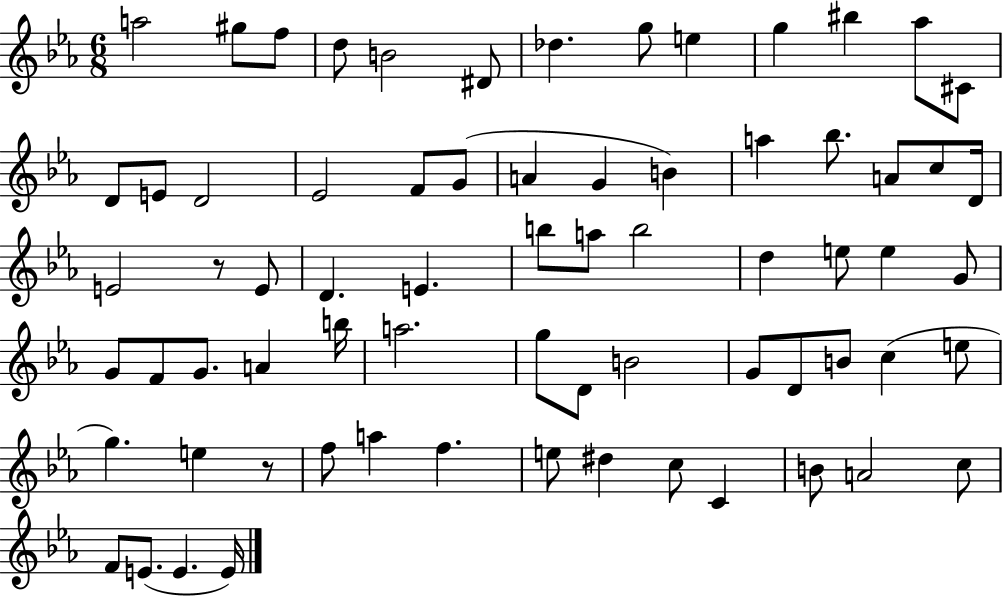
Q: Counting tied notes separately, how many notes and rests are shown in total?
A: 70